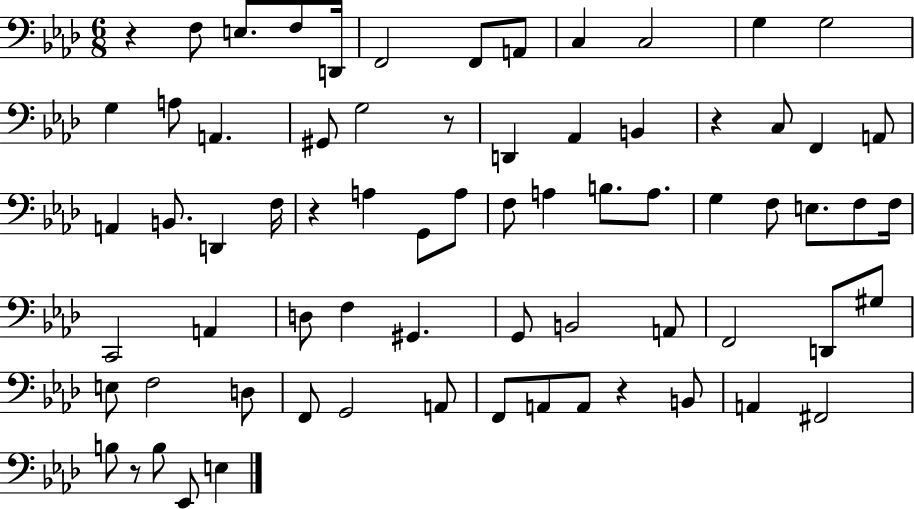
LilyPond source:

{
  \clef bass
  \numericTimeSignature
  \time 6/8
  \key aes \major
  r4 f8 e8. f8 d,16 | f,2 f,8 a,8 | c4 c2 | g4 g2 | \break g4 a8 a,4. | gis,8 g2 r8 | d,4 aes,4 b,4 | r4 c8 f,4 a,8 | \break a,4 b,8. d,4 f16 | r4 a4 g,8 a8 | f8 a4 b8. a8. | g4 f8 e8. f8 f16 | \break c,2 a,4 | d8 f4 gis,4. | g,8 b,2 a,8 | f,2 d,8 gis8 | \break e8 f2 d8 | f,8 g,2 a,8 | f,8 a,8 a,8 r4 b,8 | a,4 fis,2 | \break b8 r8 b8 ees,8 e4 | \bar "|."
}